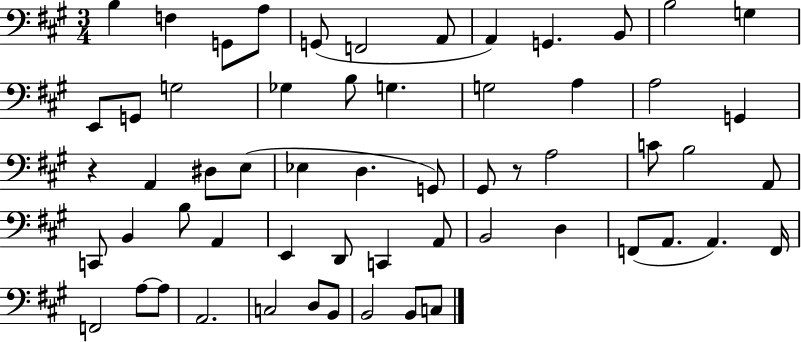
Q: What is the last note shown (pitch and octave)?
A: C3